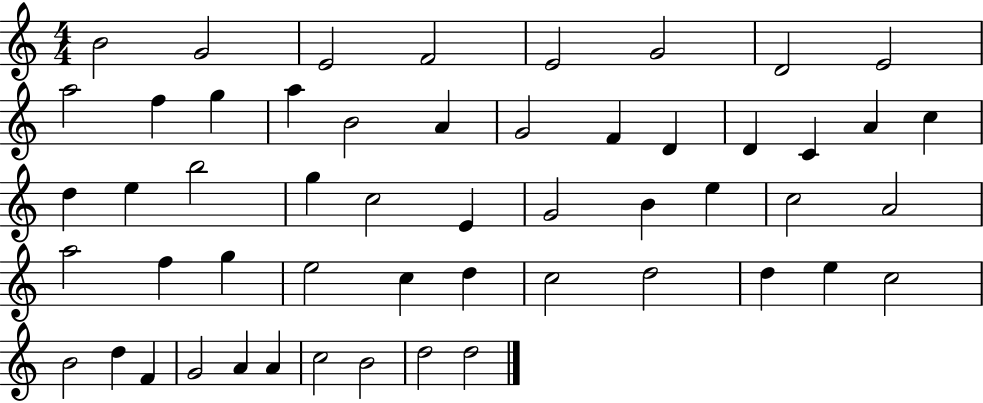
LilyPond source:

{
  \clef treble
  \numericTimeSignature
  \time 4/4
  \key c \major
  b'2 g'2 | e'2 f'2 | e'2 g'2 | d'2 e'2 | \break a''2 f''4 g''4 | a''4 b'2 a'4 | g'2 f'4 d'4 | d'4 c'4 a'4 c''4 | \break d''4 e''4 b''2 | g''4 c''2 e'4 | g'2 b'4 e''4 | c''2 a'2 | \break a''2 f''4 g''4 | e''2 c''4 d''4 | c''2 d''2 | d''4 e''4 c''2 | \break b'2 d''4 f'4 | g'2 a'4 a'4 | c''2 b'2 | d''2 d''2 | \break \bar "|."
}